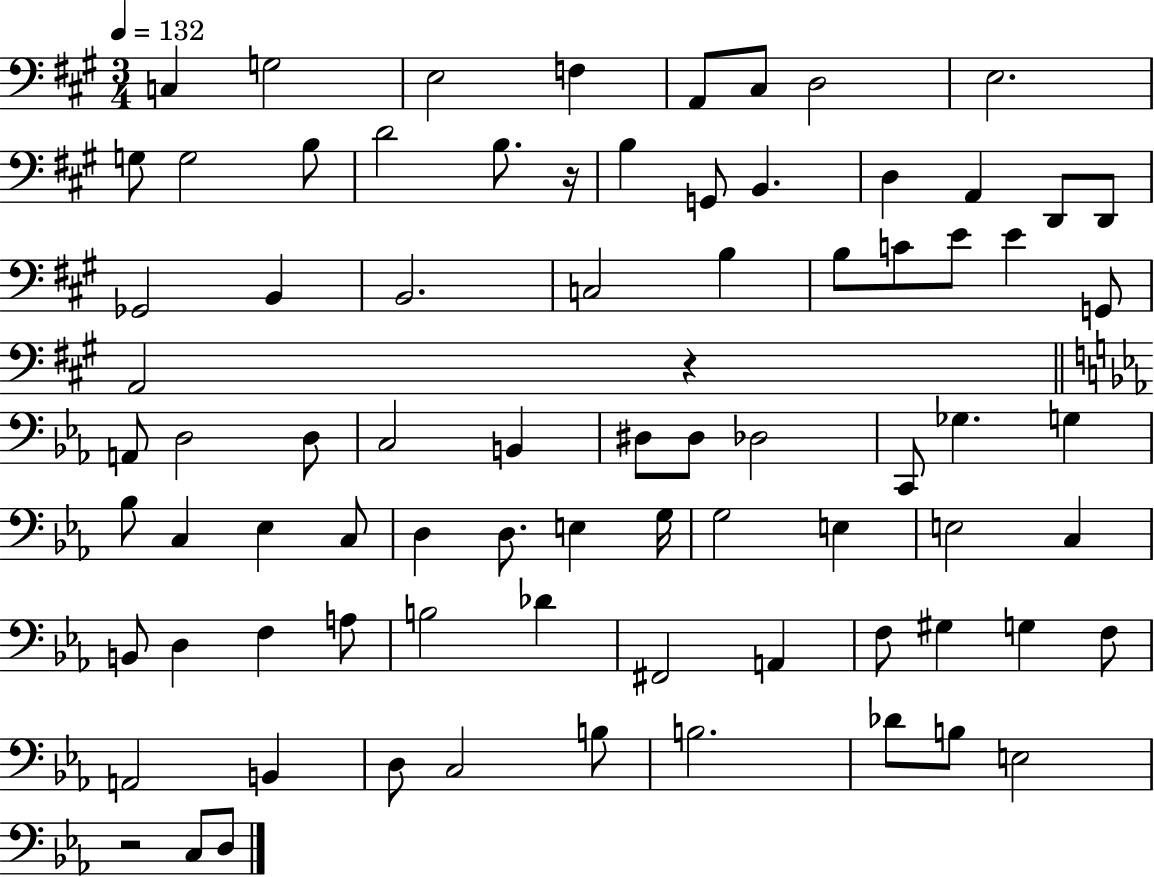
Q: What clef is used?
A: bass